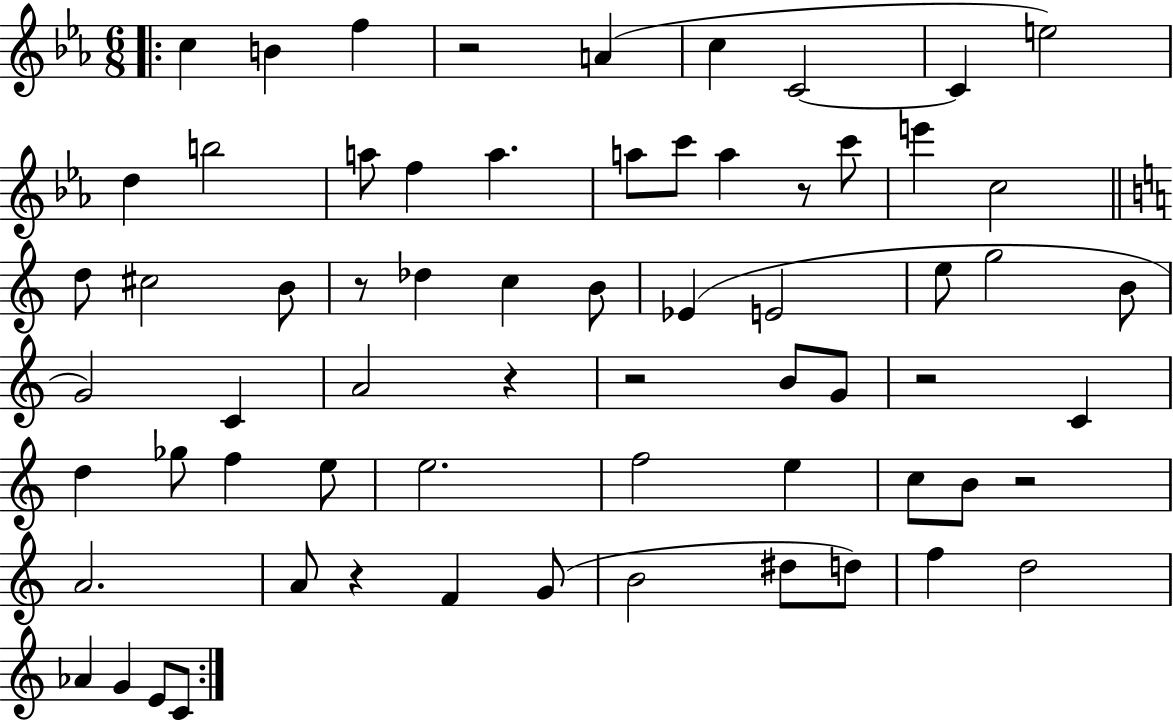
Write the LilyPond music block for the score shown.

{
  \clef treble
  \numericTimeSignature
  \time 6/8
  \key ees \major
  \repeat volta 2 { \bar ".|:" c''4 b'4 f''4 | r2 a'4( | c''4 c'2~ | c'4 e''2) | \break d''4 b''2 | a''8 f''4 a''4. | a''8 c'''8 a''4 r8 c'''8 | e'''4 c''2 | \break \bar "||" \break \key a \minor d''8 cis''2 b'8 | r8 des''4 c''4 b'8 | ees'4( e'2 | e''8 g''2 b'8 | \break g'2) c'4 | a'2 r4 | r2 b'8 g'8 | r2 c'4 | \break d''4 ges''8 f''4 e''8 | e''2. | f''2 e''4 | c''8 b'8 r2 | \break a'2. | a'8 r4 f'4 g'8( | b'2 dis''8 d''8) | f''4 d''2 | \break aes'4 g'4 e'8 c'8 | }
}